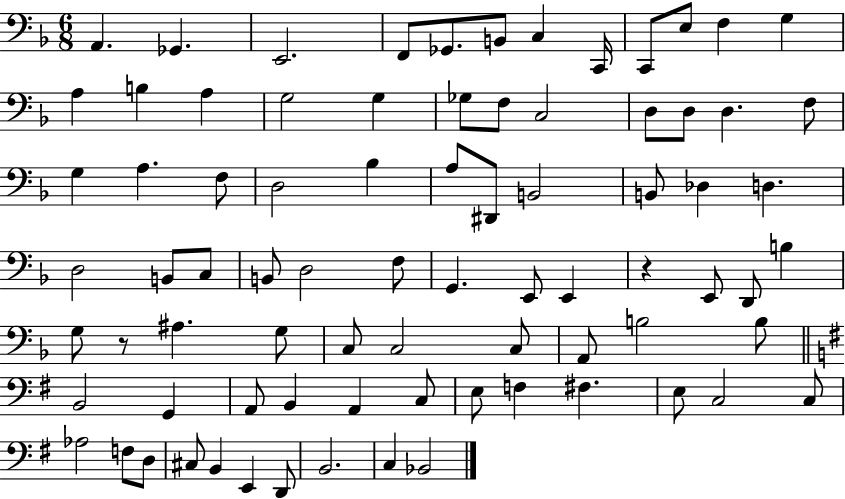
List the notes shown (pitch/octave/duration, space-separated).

A2/q. Gb2/q. E2/h. F2/e Gb2/e. B2/e C3/q C2/s C2/e E3/e F3/q G3/q A3/q B3/q A3/q G3/h G3/q Gb3/e F3/e C3/h D3/e D3/e D3/q. F3/e G3/q A3/q. F3/e D3/h Bb3/q A3/e D#2/e B2/h B2/e Db3/q D3/q. D3/h B2/e C3/e B2/e D3/h F3/e G2/q. E2/e E2/q R/q E2/e D2/e B3/q G3/e R/e A#3/q. G3/e C3/e C3/h C3/e A2/e B3/h B3/e B2/h G2/q A2/e B2/q A2/q C3/e E3/e F3/q F#3/q. E3/e C3/h C3/e Ab3/h F3/e D3/e C#3/e B2/q E2/q D2/e B2/h. C3/q Bb2/h